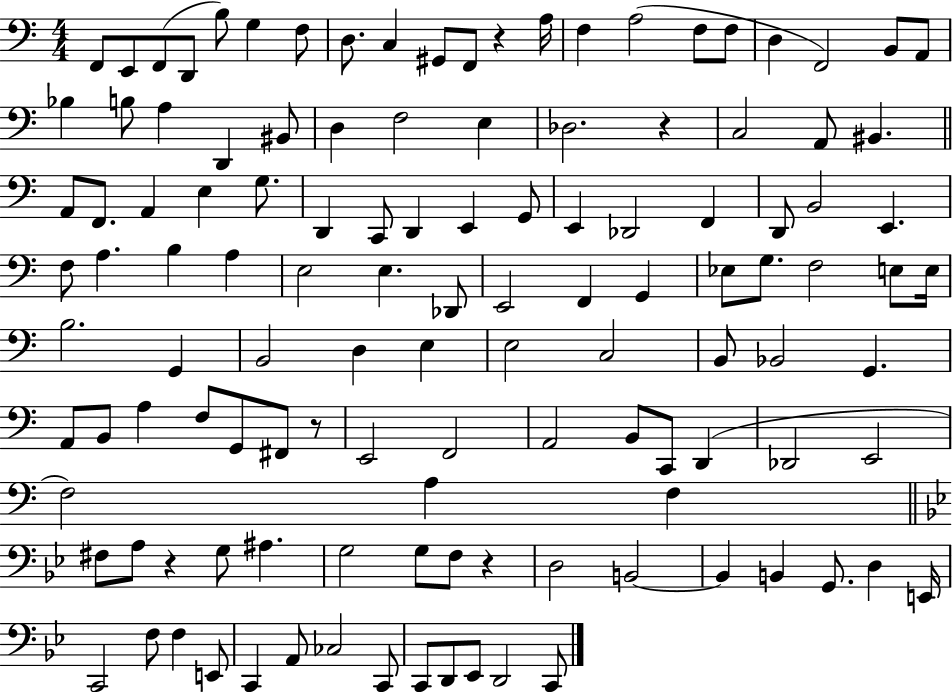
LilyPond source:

{
  \clef bass
  \numericTimeSignature
  \time 4/4
  \key c \major
  f,8 e,8 f,8( d,8 b8) g4 f8 | d8. c4 gis,8 f,8 r4 a16 | f4 a2( f8 f8 | d4 f,2) b,8 a,8 | \break bes4 b8 a4 d,4 bis,8 | d4 f2 e4 | des2. r4 | c2 a,8 bis,4. | \break \bar "||" \break \key c \major a,8 f,8. a,4 e4 g8. | d,4 c,8 d,4 e,4 g,8 | e,4 des,2 f,4 | d,8 b,2 e,4. | \break f8 a4. b4 a4 | e2 e4. des,8 | e,2 f,4 g,4 | ees8 g8. f2 e8 e16 | \break b2. g,4 | b,2 d4 e4 | e2 c2 | b,8 bes,2 g,4. | \break a,8 b,8 a4 f8 g,8 fis,8 r8 | e,2 f,2 | a,2 b,8 c,8 d,4( | des,2 e,2 | \break f2) a4 f4 | \bar "||" \break \key bes \major fis8 a8 r4 g8 ais4. | g2 g8 f8 r4 | d2 b,2~ | b,4 b,4 g,8. d4 e,16 | \break c,2 f8 f4 e,8 | c,4 a,8 ces2 c,8 | c,8 d,8 ees,8 d,2 c,8 | \bar "|."
}